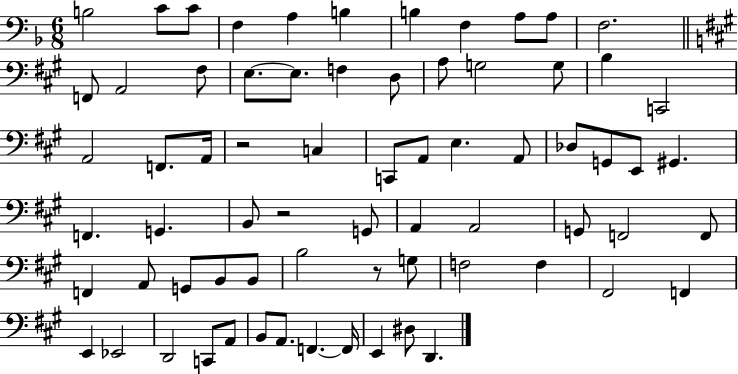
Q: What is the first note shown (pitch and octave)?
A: B3